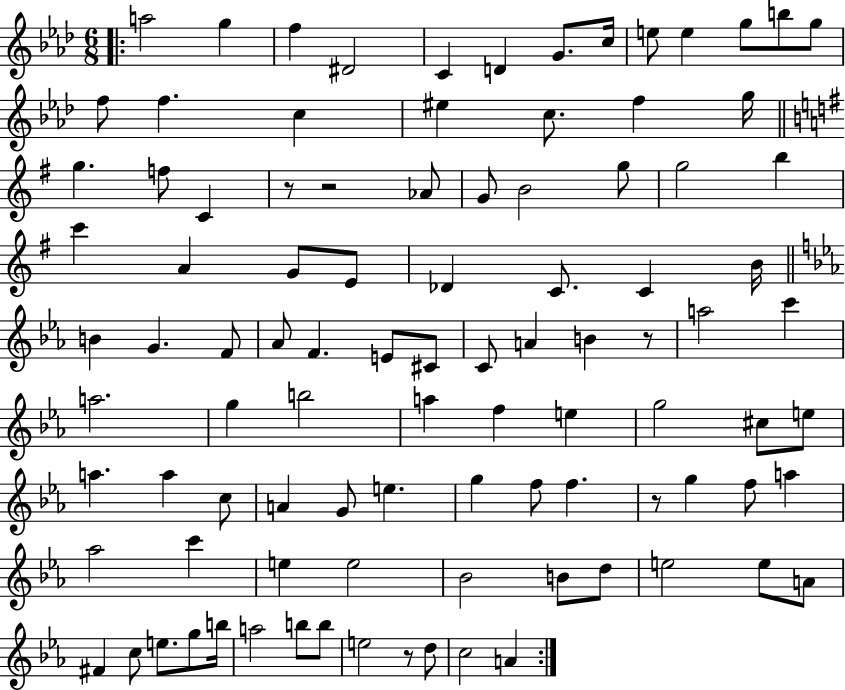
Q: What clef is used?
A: treble